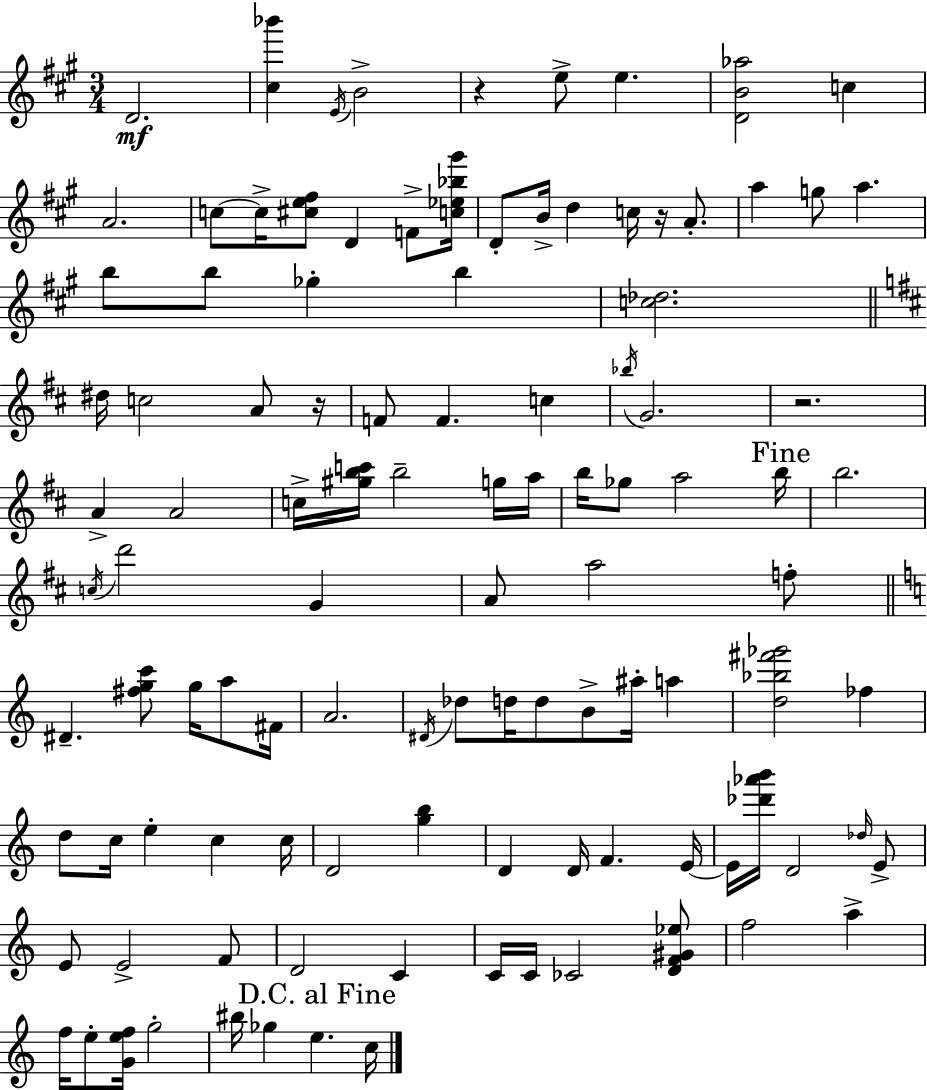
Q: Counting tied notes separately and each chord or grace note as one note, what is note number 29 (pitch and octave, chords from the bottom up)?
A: D#5